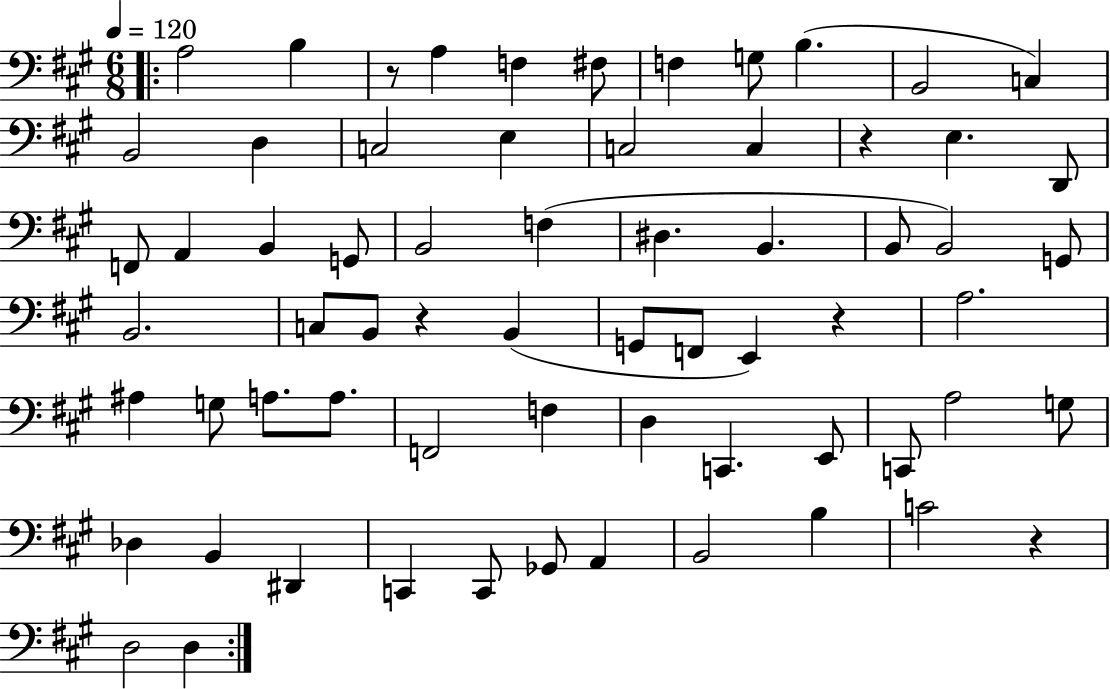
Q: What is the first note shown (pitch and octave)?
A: A3